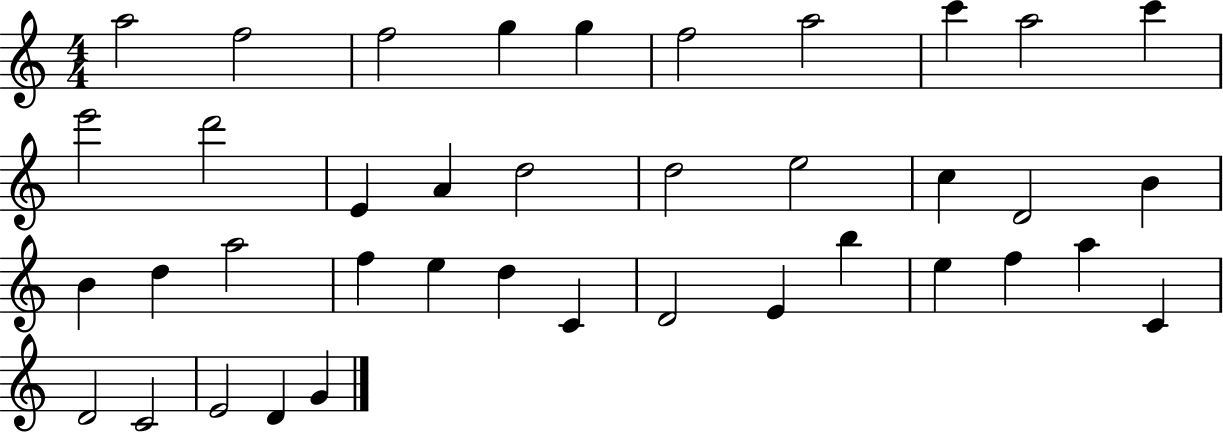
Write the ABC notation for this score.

X:1
T:
M:4/4
L:1/8
K:C
a4 f4 | f4 g2 g2 | f4 a4 | c'2 a4 c'2 |
e'4 d'4 | E2 A2 d4 | d4 e4 | c2 D4 B2 |
B2 d2 a4 | f2 e2 d2 C2 | D4 E2 b2 | e2 f2 a2 C2 |
D4 C4 | E4 D2 G2 |]